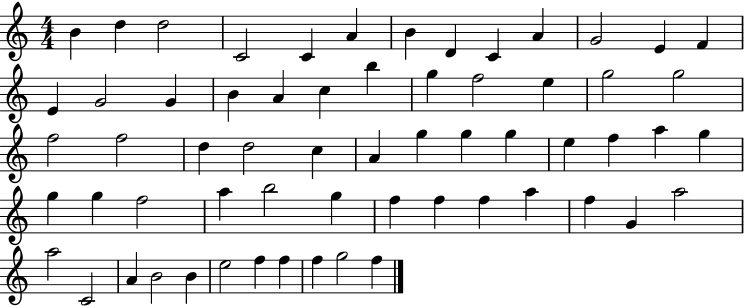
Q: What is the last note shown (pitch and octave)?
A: F5